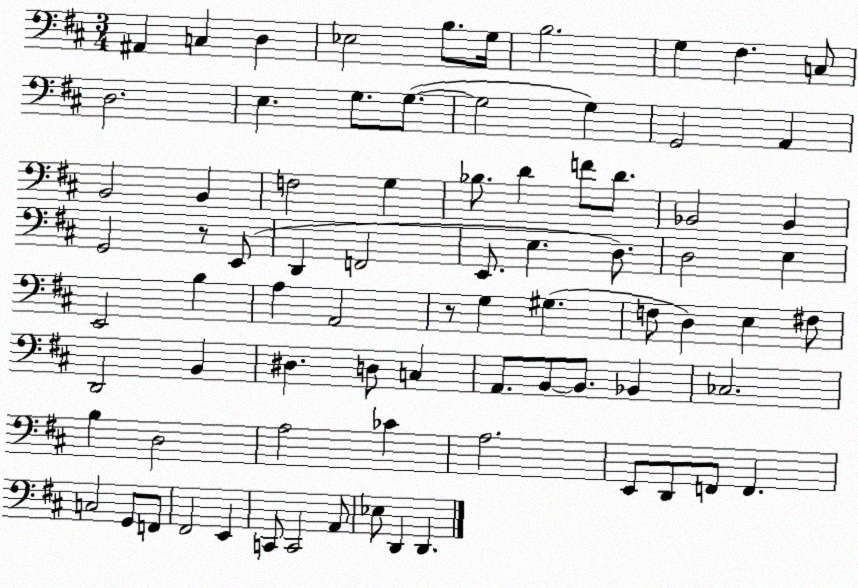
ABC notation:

X:1
T:
M:3/4
L:1/8
K:D clef=bass
^A,,2 =C,2 D,2 | _E,4 B,3/2 G,/2 | B,6 | G,2 F,3 =C, |
D,6 | E,3 G,3/2 (G,3/2- | G,4 G,2) | G,,4 A,,2 |
B,,4 B,,2 | =F,4 G,2 | _B,3/2 D2 =F D3/2 | _B,,4 _B,,2 |
G,,4 z (E,, | D,,2 =F,,4 | E,,3/2 E,3 D,3/2) | D,4 E,2 |
E,,4 B,2 | A,2 A,,4 | z G,2 (^G,3 | =F, D,2) E,2 ^F, |
D,,4 B,,2 | ^D,3 =D, =C,2 | A,,3/2 B,,- B,,3/2 _B,,2 | _C,6 |
B,2 D,4 | A,4 _C2 | A,6 | E,, D,, =F,, =F,,3 |
=C,4 G,, =F,, | F,,4 E,,2 | =C,, =C,,4 A,, | _E, D,,2 D,,3 |]